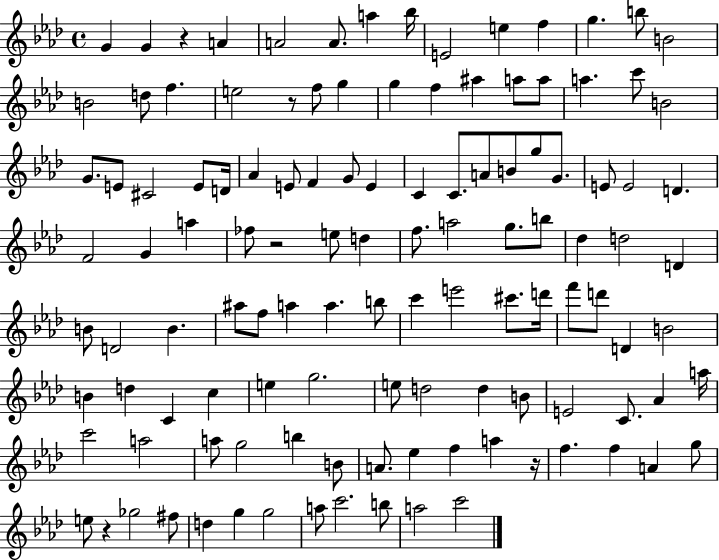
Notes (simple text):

G4/q G4/q R/q A4/q A4/h A4/e. A5/q Bb5/s E4/h E5/q F5/q G5/q. B5/e B4/h B4/h D5/e F5/q. E5/h R/e F5/e G5/q G5/q F5/q A#5/q A5/e A5/e A5/q. C6/e B4/h G4/e. E4/e C#4/h E4/e D4/s Ab4/q E4/e F4/q G4/e E4/q C4/q C4/e. A4/e B4/e G5/e G4/e. E4/e E4/h D4/q. F4/h G4/q A5/q Fb5/e R/h E5/e D5/q F5/e. A5/h G5/e. B5/e Db5/q D5/h D4/q B4/e D4/h B4/q. A#5/e F5/e A5/q A5/q. B5/e C6/q E6/h C#6/e. D6/s F6/e D6/e D4/q B4/h B4/q D5/q C4/q C5/q E5/q G5/h. E5/e D5/h D5/q B4/e E4/h C4/e. Ab4/q A5/s C6/h A5/h A5/e G5/h B5/q B4/e A4/e. Eb5/q F5/q A5/q R/s F5/q. F5/q A4/q G5/e E5/e R/q Gb5/h F#5/e D5/q G5/q G5/h A5/e C6/h. B5/e A5/h C6/h